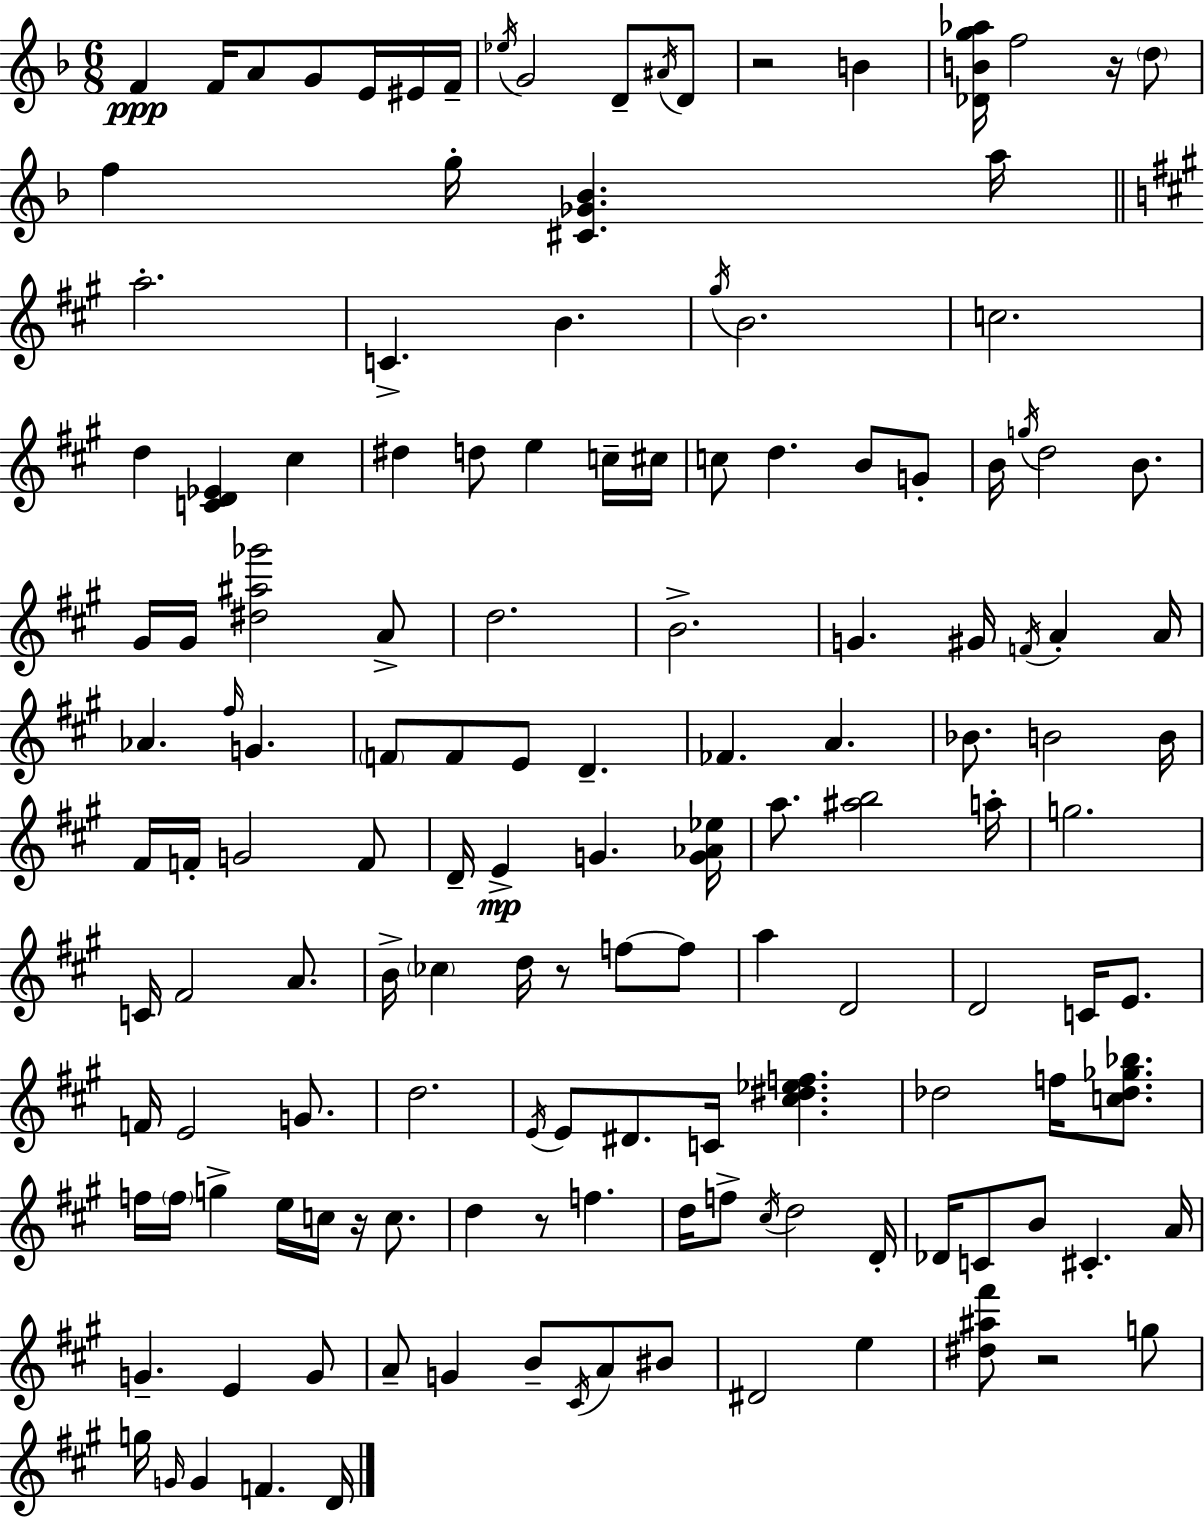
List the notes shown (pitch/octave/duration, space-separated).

F4/q F4/s A4/e G4/e E4/s E#4/s F4/s {Eb5/s} G4/h D4/e {A#4/s} D4/e R/h B4/q [Db4,B4,G5,Ab5]/s F5/h R/s D5/e F5/q G5/s [C#4,Gb4,Bb4]/q. A5/s A5/h. C4/q. B4/q. {G#5/s} B4/h. C5/h. D5/q [C4,D4,Eb4]/q C#5/q D#5/q D5/e E5/q C5/s C#5/s C5/e D5/q. B4/e G4/e B4/s {G5/s} D5/h B4/e. G#4/s G#4/s [D#5,A#5,Gb6]/h A4/e D5/h. B4/h. G4/q. G#4/s {F4/s} A4/q A4/s Ab4/q. {F#5/s} G4/q. F4/e F4/e E4/e D4/q. Fb4/q. A4/q. Bb4/e. B4/h B4/s F#4/s F4/s G4/h F4/e D4/s E4/q G4/q. [G4,Ab4,Eb5]/s A5/e. [A#5,B5]/h A5/s G5/h. C4/s F#4/h A4/e. B4/s Cb5/q D5/s R/e F5/e F5/e A5/q D4/h D4/h C4/s E4/e. F4/s E4/h G4/e. D5/h. {E4/s} E4/e D#4/e. C4/s [C#5,D#5,Eb5,F5]/q. Db5/h F5/s [C5,Db5,Gb5,Bb5]/e. F5/s F5/s G5/q E5/s C5/s R/s C5/e. D5/q R/e F5/q. D5/s F5/e {C#5/s} D5/h D4/s Db4/s C4/e B4/e C#4/q. A4/s G4/q. E4/q G4/e A4/e G4/q B4/e {C#4/s} A4/e B#4/e D#4/h E5/q [D#5,A#5,F#6]/e R/h G5/e G5/s {G4/s} G4/q F4/q. D4/s